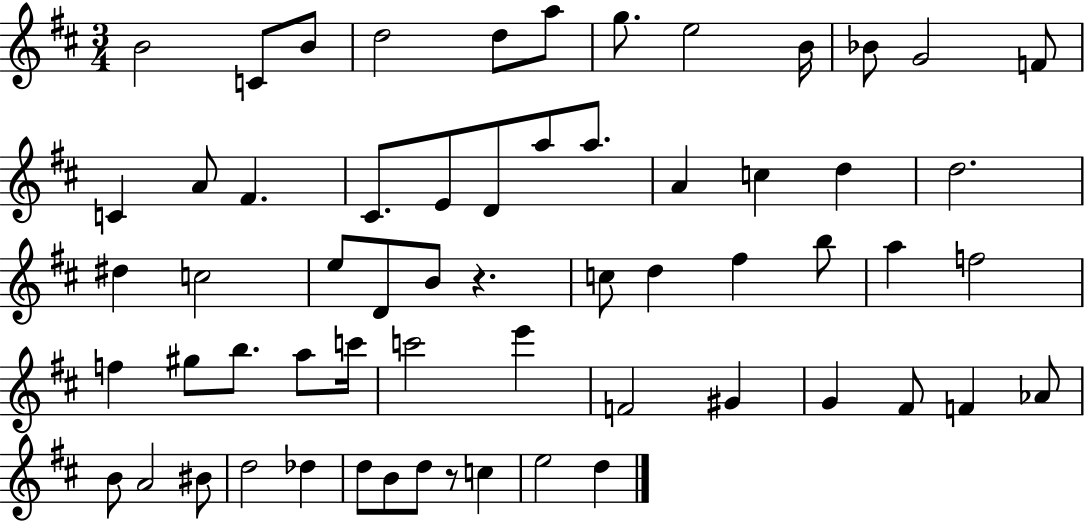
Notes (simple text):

B4/h C4/e B4/e D5/h D5/e A5/e G5/e. E5/h B4/s Bb4/e G4/h F4/e C4/q A4/e F#4/q. C#4/e. E4/e D4/e A5/e A5/e. A4/q C5/q D5/q D5/h. D#5/q C5/h E5/e D4/e B4/e R/q. C5/e D5/q F#5/q B5/e A5/q F5/h F5/q G#5/e B5/e. A5/e C6/s C6/h E6/q F4/h G#4/q G4/q F#4/e F4/q Ab4/e B4/e A4/h B#4/e D5/h Db5/q D5/e B4/e D5/e R/e C5/q E5/h D5/q